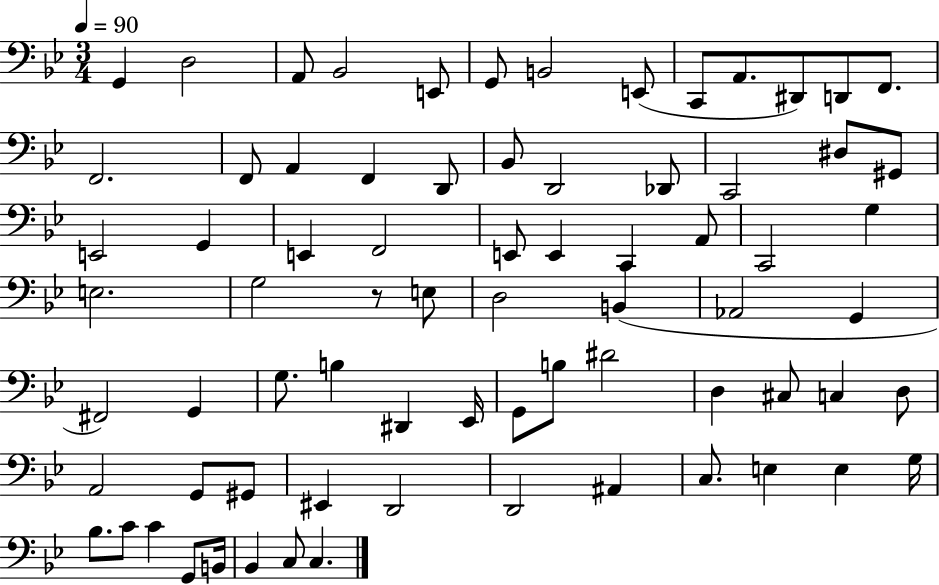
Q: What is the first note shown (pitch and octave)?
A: G2